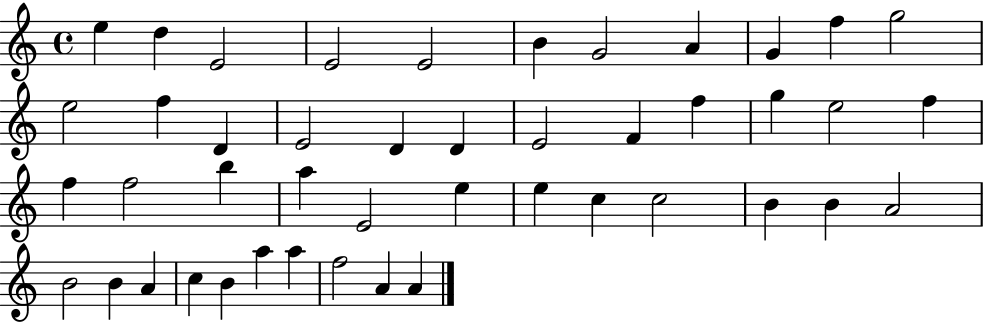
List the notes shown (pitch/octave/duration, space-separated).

E5/q D5/q E4/h E4/h E4/h B4/q G4/h A4/q G4/q F5/q G5/h E5/h F5/q D4/q E4/h D4/q D4/q E4/h F4/q F5/q G5/q E5/h F5/q F5/q F5/h B5/q A5/q E4/h E5/q E5/q C5/q C5/h B4/q B4/q A4/h B4/h B4/q A4/q C5/q B4/q A5/q A5/q F5/h A4/q A4/q